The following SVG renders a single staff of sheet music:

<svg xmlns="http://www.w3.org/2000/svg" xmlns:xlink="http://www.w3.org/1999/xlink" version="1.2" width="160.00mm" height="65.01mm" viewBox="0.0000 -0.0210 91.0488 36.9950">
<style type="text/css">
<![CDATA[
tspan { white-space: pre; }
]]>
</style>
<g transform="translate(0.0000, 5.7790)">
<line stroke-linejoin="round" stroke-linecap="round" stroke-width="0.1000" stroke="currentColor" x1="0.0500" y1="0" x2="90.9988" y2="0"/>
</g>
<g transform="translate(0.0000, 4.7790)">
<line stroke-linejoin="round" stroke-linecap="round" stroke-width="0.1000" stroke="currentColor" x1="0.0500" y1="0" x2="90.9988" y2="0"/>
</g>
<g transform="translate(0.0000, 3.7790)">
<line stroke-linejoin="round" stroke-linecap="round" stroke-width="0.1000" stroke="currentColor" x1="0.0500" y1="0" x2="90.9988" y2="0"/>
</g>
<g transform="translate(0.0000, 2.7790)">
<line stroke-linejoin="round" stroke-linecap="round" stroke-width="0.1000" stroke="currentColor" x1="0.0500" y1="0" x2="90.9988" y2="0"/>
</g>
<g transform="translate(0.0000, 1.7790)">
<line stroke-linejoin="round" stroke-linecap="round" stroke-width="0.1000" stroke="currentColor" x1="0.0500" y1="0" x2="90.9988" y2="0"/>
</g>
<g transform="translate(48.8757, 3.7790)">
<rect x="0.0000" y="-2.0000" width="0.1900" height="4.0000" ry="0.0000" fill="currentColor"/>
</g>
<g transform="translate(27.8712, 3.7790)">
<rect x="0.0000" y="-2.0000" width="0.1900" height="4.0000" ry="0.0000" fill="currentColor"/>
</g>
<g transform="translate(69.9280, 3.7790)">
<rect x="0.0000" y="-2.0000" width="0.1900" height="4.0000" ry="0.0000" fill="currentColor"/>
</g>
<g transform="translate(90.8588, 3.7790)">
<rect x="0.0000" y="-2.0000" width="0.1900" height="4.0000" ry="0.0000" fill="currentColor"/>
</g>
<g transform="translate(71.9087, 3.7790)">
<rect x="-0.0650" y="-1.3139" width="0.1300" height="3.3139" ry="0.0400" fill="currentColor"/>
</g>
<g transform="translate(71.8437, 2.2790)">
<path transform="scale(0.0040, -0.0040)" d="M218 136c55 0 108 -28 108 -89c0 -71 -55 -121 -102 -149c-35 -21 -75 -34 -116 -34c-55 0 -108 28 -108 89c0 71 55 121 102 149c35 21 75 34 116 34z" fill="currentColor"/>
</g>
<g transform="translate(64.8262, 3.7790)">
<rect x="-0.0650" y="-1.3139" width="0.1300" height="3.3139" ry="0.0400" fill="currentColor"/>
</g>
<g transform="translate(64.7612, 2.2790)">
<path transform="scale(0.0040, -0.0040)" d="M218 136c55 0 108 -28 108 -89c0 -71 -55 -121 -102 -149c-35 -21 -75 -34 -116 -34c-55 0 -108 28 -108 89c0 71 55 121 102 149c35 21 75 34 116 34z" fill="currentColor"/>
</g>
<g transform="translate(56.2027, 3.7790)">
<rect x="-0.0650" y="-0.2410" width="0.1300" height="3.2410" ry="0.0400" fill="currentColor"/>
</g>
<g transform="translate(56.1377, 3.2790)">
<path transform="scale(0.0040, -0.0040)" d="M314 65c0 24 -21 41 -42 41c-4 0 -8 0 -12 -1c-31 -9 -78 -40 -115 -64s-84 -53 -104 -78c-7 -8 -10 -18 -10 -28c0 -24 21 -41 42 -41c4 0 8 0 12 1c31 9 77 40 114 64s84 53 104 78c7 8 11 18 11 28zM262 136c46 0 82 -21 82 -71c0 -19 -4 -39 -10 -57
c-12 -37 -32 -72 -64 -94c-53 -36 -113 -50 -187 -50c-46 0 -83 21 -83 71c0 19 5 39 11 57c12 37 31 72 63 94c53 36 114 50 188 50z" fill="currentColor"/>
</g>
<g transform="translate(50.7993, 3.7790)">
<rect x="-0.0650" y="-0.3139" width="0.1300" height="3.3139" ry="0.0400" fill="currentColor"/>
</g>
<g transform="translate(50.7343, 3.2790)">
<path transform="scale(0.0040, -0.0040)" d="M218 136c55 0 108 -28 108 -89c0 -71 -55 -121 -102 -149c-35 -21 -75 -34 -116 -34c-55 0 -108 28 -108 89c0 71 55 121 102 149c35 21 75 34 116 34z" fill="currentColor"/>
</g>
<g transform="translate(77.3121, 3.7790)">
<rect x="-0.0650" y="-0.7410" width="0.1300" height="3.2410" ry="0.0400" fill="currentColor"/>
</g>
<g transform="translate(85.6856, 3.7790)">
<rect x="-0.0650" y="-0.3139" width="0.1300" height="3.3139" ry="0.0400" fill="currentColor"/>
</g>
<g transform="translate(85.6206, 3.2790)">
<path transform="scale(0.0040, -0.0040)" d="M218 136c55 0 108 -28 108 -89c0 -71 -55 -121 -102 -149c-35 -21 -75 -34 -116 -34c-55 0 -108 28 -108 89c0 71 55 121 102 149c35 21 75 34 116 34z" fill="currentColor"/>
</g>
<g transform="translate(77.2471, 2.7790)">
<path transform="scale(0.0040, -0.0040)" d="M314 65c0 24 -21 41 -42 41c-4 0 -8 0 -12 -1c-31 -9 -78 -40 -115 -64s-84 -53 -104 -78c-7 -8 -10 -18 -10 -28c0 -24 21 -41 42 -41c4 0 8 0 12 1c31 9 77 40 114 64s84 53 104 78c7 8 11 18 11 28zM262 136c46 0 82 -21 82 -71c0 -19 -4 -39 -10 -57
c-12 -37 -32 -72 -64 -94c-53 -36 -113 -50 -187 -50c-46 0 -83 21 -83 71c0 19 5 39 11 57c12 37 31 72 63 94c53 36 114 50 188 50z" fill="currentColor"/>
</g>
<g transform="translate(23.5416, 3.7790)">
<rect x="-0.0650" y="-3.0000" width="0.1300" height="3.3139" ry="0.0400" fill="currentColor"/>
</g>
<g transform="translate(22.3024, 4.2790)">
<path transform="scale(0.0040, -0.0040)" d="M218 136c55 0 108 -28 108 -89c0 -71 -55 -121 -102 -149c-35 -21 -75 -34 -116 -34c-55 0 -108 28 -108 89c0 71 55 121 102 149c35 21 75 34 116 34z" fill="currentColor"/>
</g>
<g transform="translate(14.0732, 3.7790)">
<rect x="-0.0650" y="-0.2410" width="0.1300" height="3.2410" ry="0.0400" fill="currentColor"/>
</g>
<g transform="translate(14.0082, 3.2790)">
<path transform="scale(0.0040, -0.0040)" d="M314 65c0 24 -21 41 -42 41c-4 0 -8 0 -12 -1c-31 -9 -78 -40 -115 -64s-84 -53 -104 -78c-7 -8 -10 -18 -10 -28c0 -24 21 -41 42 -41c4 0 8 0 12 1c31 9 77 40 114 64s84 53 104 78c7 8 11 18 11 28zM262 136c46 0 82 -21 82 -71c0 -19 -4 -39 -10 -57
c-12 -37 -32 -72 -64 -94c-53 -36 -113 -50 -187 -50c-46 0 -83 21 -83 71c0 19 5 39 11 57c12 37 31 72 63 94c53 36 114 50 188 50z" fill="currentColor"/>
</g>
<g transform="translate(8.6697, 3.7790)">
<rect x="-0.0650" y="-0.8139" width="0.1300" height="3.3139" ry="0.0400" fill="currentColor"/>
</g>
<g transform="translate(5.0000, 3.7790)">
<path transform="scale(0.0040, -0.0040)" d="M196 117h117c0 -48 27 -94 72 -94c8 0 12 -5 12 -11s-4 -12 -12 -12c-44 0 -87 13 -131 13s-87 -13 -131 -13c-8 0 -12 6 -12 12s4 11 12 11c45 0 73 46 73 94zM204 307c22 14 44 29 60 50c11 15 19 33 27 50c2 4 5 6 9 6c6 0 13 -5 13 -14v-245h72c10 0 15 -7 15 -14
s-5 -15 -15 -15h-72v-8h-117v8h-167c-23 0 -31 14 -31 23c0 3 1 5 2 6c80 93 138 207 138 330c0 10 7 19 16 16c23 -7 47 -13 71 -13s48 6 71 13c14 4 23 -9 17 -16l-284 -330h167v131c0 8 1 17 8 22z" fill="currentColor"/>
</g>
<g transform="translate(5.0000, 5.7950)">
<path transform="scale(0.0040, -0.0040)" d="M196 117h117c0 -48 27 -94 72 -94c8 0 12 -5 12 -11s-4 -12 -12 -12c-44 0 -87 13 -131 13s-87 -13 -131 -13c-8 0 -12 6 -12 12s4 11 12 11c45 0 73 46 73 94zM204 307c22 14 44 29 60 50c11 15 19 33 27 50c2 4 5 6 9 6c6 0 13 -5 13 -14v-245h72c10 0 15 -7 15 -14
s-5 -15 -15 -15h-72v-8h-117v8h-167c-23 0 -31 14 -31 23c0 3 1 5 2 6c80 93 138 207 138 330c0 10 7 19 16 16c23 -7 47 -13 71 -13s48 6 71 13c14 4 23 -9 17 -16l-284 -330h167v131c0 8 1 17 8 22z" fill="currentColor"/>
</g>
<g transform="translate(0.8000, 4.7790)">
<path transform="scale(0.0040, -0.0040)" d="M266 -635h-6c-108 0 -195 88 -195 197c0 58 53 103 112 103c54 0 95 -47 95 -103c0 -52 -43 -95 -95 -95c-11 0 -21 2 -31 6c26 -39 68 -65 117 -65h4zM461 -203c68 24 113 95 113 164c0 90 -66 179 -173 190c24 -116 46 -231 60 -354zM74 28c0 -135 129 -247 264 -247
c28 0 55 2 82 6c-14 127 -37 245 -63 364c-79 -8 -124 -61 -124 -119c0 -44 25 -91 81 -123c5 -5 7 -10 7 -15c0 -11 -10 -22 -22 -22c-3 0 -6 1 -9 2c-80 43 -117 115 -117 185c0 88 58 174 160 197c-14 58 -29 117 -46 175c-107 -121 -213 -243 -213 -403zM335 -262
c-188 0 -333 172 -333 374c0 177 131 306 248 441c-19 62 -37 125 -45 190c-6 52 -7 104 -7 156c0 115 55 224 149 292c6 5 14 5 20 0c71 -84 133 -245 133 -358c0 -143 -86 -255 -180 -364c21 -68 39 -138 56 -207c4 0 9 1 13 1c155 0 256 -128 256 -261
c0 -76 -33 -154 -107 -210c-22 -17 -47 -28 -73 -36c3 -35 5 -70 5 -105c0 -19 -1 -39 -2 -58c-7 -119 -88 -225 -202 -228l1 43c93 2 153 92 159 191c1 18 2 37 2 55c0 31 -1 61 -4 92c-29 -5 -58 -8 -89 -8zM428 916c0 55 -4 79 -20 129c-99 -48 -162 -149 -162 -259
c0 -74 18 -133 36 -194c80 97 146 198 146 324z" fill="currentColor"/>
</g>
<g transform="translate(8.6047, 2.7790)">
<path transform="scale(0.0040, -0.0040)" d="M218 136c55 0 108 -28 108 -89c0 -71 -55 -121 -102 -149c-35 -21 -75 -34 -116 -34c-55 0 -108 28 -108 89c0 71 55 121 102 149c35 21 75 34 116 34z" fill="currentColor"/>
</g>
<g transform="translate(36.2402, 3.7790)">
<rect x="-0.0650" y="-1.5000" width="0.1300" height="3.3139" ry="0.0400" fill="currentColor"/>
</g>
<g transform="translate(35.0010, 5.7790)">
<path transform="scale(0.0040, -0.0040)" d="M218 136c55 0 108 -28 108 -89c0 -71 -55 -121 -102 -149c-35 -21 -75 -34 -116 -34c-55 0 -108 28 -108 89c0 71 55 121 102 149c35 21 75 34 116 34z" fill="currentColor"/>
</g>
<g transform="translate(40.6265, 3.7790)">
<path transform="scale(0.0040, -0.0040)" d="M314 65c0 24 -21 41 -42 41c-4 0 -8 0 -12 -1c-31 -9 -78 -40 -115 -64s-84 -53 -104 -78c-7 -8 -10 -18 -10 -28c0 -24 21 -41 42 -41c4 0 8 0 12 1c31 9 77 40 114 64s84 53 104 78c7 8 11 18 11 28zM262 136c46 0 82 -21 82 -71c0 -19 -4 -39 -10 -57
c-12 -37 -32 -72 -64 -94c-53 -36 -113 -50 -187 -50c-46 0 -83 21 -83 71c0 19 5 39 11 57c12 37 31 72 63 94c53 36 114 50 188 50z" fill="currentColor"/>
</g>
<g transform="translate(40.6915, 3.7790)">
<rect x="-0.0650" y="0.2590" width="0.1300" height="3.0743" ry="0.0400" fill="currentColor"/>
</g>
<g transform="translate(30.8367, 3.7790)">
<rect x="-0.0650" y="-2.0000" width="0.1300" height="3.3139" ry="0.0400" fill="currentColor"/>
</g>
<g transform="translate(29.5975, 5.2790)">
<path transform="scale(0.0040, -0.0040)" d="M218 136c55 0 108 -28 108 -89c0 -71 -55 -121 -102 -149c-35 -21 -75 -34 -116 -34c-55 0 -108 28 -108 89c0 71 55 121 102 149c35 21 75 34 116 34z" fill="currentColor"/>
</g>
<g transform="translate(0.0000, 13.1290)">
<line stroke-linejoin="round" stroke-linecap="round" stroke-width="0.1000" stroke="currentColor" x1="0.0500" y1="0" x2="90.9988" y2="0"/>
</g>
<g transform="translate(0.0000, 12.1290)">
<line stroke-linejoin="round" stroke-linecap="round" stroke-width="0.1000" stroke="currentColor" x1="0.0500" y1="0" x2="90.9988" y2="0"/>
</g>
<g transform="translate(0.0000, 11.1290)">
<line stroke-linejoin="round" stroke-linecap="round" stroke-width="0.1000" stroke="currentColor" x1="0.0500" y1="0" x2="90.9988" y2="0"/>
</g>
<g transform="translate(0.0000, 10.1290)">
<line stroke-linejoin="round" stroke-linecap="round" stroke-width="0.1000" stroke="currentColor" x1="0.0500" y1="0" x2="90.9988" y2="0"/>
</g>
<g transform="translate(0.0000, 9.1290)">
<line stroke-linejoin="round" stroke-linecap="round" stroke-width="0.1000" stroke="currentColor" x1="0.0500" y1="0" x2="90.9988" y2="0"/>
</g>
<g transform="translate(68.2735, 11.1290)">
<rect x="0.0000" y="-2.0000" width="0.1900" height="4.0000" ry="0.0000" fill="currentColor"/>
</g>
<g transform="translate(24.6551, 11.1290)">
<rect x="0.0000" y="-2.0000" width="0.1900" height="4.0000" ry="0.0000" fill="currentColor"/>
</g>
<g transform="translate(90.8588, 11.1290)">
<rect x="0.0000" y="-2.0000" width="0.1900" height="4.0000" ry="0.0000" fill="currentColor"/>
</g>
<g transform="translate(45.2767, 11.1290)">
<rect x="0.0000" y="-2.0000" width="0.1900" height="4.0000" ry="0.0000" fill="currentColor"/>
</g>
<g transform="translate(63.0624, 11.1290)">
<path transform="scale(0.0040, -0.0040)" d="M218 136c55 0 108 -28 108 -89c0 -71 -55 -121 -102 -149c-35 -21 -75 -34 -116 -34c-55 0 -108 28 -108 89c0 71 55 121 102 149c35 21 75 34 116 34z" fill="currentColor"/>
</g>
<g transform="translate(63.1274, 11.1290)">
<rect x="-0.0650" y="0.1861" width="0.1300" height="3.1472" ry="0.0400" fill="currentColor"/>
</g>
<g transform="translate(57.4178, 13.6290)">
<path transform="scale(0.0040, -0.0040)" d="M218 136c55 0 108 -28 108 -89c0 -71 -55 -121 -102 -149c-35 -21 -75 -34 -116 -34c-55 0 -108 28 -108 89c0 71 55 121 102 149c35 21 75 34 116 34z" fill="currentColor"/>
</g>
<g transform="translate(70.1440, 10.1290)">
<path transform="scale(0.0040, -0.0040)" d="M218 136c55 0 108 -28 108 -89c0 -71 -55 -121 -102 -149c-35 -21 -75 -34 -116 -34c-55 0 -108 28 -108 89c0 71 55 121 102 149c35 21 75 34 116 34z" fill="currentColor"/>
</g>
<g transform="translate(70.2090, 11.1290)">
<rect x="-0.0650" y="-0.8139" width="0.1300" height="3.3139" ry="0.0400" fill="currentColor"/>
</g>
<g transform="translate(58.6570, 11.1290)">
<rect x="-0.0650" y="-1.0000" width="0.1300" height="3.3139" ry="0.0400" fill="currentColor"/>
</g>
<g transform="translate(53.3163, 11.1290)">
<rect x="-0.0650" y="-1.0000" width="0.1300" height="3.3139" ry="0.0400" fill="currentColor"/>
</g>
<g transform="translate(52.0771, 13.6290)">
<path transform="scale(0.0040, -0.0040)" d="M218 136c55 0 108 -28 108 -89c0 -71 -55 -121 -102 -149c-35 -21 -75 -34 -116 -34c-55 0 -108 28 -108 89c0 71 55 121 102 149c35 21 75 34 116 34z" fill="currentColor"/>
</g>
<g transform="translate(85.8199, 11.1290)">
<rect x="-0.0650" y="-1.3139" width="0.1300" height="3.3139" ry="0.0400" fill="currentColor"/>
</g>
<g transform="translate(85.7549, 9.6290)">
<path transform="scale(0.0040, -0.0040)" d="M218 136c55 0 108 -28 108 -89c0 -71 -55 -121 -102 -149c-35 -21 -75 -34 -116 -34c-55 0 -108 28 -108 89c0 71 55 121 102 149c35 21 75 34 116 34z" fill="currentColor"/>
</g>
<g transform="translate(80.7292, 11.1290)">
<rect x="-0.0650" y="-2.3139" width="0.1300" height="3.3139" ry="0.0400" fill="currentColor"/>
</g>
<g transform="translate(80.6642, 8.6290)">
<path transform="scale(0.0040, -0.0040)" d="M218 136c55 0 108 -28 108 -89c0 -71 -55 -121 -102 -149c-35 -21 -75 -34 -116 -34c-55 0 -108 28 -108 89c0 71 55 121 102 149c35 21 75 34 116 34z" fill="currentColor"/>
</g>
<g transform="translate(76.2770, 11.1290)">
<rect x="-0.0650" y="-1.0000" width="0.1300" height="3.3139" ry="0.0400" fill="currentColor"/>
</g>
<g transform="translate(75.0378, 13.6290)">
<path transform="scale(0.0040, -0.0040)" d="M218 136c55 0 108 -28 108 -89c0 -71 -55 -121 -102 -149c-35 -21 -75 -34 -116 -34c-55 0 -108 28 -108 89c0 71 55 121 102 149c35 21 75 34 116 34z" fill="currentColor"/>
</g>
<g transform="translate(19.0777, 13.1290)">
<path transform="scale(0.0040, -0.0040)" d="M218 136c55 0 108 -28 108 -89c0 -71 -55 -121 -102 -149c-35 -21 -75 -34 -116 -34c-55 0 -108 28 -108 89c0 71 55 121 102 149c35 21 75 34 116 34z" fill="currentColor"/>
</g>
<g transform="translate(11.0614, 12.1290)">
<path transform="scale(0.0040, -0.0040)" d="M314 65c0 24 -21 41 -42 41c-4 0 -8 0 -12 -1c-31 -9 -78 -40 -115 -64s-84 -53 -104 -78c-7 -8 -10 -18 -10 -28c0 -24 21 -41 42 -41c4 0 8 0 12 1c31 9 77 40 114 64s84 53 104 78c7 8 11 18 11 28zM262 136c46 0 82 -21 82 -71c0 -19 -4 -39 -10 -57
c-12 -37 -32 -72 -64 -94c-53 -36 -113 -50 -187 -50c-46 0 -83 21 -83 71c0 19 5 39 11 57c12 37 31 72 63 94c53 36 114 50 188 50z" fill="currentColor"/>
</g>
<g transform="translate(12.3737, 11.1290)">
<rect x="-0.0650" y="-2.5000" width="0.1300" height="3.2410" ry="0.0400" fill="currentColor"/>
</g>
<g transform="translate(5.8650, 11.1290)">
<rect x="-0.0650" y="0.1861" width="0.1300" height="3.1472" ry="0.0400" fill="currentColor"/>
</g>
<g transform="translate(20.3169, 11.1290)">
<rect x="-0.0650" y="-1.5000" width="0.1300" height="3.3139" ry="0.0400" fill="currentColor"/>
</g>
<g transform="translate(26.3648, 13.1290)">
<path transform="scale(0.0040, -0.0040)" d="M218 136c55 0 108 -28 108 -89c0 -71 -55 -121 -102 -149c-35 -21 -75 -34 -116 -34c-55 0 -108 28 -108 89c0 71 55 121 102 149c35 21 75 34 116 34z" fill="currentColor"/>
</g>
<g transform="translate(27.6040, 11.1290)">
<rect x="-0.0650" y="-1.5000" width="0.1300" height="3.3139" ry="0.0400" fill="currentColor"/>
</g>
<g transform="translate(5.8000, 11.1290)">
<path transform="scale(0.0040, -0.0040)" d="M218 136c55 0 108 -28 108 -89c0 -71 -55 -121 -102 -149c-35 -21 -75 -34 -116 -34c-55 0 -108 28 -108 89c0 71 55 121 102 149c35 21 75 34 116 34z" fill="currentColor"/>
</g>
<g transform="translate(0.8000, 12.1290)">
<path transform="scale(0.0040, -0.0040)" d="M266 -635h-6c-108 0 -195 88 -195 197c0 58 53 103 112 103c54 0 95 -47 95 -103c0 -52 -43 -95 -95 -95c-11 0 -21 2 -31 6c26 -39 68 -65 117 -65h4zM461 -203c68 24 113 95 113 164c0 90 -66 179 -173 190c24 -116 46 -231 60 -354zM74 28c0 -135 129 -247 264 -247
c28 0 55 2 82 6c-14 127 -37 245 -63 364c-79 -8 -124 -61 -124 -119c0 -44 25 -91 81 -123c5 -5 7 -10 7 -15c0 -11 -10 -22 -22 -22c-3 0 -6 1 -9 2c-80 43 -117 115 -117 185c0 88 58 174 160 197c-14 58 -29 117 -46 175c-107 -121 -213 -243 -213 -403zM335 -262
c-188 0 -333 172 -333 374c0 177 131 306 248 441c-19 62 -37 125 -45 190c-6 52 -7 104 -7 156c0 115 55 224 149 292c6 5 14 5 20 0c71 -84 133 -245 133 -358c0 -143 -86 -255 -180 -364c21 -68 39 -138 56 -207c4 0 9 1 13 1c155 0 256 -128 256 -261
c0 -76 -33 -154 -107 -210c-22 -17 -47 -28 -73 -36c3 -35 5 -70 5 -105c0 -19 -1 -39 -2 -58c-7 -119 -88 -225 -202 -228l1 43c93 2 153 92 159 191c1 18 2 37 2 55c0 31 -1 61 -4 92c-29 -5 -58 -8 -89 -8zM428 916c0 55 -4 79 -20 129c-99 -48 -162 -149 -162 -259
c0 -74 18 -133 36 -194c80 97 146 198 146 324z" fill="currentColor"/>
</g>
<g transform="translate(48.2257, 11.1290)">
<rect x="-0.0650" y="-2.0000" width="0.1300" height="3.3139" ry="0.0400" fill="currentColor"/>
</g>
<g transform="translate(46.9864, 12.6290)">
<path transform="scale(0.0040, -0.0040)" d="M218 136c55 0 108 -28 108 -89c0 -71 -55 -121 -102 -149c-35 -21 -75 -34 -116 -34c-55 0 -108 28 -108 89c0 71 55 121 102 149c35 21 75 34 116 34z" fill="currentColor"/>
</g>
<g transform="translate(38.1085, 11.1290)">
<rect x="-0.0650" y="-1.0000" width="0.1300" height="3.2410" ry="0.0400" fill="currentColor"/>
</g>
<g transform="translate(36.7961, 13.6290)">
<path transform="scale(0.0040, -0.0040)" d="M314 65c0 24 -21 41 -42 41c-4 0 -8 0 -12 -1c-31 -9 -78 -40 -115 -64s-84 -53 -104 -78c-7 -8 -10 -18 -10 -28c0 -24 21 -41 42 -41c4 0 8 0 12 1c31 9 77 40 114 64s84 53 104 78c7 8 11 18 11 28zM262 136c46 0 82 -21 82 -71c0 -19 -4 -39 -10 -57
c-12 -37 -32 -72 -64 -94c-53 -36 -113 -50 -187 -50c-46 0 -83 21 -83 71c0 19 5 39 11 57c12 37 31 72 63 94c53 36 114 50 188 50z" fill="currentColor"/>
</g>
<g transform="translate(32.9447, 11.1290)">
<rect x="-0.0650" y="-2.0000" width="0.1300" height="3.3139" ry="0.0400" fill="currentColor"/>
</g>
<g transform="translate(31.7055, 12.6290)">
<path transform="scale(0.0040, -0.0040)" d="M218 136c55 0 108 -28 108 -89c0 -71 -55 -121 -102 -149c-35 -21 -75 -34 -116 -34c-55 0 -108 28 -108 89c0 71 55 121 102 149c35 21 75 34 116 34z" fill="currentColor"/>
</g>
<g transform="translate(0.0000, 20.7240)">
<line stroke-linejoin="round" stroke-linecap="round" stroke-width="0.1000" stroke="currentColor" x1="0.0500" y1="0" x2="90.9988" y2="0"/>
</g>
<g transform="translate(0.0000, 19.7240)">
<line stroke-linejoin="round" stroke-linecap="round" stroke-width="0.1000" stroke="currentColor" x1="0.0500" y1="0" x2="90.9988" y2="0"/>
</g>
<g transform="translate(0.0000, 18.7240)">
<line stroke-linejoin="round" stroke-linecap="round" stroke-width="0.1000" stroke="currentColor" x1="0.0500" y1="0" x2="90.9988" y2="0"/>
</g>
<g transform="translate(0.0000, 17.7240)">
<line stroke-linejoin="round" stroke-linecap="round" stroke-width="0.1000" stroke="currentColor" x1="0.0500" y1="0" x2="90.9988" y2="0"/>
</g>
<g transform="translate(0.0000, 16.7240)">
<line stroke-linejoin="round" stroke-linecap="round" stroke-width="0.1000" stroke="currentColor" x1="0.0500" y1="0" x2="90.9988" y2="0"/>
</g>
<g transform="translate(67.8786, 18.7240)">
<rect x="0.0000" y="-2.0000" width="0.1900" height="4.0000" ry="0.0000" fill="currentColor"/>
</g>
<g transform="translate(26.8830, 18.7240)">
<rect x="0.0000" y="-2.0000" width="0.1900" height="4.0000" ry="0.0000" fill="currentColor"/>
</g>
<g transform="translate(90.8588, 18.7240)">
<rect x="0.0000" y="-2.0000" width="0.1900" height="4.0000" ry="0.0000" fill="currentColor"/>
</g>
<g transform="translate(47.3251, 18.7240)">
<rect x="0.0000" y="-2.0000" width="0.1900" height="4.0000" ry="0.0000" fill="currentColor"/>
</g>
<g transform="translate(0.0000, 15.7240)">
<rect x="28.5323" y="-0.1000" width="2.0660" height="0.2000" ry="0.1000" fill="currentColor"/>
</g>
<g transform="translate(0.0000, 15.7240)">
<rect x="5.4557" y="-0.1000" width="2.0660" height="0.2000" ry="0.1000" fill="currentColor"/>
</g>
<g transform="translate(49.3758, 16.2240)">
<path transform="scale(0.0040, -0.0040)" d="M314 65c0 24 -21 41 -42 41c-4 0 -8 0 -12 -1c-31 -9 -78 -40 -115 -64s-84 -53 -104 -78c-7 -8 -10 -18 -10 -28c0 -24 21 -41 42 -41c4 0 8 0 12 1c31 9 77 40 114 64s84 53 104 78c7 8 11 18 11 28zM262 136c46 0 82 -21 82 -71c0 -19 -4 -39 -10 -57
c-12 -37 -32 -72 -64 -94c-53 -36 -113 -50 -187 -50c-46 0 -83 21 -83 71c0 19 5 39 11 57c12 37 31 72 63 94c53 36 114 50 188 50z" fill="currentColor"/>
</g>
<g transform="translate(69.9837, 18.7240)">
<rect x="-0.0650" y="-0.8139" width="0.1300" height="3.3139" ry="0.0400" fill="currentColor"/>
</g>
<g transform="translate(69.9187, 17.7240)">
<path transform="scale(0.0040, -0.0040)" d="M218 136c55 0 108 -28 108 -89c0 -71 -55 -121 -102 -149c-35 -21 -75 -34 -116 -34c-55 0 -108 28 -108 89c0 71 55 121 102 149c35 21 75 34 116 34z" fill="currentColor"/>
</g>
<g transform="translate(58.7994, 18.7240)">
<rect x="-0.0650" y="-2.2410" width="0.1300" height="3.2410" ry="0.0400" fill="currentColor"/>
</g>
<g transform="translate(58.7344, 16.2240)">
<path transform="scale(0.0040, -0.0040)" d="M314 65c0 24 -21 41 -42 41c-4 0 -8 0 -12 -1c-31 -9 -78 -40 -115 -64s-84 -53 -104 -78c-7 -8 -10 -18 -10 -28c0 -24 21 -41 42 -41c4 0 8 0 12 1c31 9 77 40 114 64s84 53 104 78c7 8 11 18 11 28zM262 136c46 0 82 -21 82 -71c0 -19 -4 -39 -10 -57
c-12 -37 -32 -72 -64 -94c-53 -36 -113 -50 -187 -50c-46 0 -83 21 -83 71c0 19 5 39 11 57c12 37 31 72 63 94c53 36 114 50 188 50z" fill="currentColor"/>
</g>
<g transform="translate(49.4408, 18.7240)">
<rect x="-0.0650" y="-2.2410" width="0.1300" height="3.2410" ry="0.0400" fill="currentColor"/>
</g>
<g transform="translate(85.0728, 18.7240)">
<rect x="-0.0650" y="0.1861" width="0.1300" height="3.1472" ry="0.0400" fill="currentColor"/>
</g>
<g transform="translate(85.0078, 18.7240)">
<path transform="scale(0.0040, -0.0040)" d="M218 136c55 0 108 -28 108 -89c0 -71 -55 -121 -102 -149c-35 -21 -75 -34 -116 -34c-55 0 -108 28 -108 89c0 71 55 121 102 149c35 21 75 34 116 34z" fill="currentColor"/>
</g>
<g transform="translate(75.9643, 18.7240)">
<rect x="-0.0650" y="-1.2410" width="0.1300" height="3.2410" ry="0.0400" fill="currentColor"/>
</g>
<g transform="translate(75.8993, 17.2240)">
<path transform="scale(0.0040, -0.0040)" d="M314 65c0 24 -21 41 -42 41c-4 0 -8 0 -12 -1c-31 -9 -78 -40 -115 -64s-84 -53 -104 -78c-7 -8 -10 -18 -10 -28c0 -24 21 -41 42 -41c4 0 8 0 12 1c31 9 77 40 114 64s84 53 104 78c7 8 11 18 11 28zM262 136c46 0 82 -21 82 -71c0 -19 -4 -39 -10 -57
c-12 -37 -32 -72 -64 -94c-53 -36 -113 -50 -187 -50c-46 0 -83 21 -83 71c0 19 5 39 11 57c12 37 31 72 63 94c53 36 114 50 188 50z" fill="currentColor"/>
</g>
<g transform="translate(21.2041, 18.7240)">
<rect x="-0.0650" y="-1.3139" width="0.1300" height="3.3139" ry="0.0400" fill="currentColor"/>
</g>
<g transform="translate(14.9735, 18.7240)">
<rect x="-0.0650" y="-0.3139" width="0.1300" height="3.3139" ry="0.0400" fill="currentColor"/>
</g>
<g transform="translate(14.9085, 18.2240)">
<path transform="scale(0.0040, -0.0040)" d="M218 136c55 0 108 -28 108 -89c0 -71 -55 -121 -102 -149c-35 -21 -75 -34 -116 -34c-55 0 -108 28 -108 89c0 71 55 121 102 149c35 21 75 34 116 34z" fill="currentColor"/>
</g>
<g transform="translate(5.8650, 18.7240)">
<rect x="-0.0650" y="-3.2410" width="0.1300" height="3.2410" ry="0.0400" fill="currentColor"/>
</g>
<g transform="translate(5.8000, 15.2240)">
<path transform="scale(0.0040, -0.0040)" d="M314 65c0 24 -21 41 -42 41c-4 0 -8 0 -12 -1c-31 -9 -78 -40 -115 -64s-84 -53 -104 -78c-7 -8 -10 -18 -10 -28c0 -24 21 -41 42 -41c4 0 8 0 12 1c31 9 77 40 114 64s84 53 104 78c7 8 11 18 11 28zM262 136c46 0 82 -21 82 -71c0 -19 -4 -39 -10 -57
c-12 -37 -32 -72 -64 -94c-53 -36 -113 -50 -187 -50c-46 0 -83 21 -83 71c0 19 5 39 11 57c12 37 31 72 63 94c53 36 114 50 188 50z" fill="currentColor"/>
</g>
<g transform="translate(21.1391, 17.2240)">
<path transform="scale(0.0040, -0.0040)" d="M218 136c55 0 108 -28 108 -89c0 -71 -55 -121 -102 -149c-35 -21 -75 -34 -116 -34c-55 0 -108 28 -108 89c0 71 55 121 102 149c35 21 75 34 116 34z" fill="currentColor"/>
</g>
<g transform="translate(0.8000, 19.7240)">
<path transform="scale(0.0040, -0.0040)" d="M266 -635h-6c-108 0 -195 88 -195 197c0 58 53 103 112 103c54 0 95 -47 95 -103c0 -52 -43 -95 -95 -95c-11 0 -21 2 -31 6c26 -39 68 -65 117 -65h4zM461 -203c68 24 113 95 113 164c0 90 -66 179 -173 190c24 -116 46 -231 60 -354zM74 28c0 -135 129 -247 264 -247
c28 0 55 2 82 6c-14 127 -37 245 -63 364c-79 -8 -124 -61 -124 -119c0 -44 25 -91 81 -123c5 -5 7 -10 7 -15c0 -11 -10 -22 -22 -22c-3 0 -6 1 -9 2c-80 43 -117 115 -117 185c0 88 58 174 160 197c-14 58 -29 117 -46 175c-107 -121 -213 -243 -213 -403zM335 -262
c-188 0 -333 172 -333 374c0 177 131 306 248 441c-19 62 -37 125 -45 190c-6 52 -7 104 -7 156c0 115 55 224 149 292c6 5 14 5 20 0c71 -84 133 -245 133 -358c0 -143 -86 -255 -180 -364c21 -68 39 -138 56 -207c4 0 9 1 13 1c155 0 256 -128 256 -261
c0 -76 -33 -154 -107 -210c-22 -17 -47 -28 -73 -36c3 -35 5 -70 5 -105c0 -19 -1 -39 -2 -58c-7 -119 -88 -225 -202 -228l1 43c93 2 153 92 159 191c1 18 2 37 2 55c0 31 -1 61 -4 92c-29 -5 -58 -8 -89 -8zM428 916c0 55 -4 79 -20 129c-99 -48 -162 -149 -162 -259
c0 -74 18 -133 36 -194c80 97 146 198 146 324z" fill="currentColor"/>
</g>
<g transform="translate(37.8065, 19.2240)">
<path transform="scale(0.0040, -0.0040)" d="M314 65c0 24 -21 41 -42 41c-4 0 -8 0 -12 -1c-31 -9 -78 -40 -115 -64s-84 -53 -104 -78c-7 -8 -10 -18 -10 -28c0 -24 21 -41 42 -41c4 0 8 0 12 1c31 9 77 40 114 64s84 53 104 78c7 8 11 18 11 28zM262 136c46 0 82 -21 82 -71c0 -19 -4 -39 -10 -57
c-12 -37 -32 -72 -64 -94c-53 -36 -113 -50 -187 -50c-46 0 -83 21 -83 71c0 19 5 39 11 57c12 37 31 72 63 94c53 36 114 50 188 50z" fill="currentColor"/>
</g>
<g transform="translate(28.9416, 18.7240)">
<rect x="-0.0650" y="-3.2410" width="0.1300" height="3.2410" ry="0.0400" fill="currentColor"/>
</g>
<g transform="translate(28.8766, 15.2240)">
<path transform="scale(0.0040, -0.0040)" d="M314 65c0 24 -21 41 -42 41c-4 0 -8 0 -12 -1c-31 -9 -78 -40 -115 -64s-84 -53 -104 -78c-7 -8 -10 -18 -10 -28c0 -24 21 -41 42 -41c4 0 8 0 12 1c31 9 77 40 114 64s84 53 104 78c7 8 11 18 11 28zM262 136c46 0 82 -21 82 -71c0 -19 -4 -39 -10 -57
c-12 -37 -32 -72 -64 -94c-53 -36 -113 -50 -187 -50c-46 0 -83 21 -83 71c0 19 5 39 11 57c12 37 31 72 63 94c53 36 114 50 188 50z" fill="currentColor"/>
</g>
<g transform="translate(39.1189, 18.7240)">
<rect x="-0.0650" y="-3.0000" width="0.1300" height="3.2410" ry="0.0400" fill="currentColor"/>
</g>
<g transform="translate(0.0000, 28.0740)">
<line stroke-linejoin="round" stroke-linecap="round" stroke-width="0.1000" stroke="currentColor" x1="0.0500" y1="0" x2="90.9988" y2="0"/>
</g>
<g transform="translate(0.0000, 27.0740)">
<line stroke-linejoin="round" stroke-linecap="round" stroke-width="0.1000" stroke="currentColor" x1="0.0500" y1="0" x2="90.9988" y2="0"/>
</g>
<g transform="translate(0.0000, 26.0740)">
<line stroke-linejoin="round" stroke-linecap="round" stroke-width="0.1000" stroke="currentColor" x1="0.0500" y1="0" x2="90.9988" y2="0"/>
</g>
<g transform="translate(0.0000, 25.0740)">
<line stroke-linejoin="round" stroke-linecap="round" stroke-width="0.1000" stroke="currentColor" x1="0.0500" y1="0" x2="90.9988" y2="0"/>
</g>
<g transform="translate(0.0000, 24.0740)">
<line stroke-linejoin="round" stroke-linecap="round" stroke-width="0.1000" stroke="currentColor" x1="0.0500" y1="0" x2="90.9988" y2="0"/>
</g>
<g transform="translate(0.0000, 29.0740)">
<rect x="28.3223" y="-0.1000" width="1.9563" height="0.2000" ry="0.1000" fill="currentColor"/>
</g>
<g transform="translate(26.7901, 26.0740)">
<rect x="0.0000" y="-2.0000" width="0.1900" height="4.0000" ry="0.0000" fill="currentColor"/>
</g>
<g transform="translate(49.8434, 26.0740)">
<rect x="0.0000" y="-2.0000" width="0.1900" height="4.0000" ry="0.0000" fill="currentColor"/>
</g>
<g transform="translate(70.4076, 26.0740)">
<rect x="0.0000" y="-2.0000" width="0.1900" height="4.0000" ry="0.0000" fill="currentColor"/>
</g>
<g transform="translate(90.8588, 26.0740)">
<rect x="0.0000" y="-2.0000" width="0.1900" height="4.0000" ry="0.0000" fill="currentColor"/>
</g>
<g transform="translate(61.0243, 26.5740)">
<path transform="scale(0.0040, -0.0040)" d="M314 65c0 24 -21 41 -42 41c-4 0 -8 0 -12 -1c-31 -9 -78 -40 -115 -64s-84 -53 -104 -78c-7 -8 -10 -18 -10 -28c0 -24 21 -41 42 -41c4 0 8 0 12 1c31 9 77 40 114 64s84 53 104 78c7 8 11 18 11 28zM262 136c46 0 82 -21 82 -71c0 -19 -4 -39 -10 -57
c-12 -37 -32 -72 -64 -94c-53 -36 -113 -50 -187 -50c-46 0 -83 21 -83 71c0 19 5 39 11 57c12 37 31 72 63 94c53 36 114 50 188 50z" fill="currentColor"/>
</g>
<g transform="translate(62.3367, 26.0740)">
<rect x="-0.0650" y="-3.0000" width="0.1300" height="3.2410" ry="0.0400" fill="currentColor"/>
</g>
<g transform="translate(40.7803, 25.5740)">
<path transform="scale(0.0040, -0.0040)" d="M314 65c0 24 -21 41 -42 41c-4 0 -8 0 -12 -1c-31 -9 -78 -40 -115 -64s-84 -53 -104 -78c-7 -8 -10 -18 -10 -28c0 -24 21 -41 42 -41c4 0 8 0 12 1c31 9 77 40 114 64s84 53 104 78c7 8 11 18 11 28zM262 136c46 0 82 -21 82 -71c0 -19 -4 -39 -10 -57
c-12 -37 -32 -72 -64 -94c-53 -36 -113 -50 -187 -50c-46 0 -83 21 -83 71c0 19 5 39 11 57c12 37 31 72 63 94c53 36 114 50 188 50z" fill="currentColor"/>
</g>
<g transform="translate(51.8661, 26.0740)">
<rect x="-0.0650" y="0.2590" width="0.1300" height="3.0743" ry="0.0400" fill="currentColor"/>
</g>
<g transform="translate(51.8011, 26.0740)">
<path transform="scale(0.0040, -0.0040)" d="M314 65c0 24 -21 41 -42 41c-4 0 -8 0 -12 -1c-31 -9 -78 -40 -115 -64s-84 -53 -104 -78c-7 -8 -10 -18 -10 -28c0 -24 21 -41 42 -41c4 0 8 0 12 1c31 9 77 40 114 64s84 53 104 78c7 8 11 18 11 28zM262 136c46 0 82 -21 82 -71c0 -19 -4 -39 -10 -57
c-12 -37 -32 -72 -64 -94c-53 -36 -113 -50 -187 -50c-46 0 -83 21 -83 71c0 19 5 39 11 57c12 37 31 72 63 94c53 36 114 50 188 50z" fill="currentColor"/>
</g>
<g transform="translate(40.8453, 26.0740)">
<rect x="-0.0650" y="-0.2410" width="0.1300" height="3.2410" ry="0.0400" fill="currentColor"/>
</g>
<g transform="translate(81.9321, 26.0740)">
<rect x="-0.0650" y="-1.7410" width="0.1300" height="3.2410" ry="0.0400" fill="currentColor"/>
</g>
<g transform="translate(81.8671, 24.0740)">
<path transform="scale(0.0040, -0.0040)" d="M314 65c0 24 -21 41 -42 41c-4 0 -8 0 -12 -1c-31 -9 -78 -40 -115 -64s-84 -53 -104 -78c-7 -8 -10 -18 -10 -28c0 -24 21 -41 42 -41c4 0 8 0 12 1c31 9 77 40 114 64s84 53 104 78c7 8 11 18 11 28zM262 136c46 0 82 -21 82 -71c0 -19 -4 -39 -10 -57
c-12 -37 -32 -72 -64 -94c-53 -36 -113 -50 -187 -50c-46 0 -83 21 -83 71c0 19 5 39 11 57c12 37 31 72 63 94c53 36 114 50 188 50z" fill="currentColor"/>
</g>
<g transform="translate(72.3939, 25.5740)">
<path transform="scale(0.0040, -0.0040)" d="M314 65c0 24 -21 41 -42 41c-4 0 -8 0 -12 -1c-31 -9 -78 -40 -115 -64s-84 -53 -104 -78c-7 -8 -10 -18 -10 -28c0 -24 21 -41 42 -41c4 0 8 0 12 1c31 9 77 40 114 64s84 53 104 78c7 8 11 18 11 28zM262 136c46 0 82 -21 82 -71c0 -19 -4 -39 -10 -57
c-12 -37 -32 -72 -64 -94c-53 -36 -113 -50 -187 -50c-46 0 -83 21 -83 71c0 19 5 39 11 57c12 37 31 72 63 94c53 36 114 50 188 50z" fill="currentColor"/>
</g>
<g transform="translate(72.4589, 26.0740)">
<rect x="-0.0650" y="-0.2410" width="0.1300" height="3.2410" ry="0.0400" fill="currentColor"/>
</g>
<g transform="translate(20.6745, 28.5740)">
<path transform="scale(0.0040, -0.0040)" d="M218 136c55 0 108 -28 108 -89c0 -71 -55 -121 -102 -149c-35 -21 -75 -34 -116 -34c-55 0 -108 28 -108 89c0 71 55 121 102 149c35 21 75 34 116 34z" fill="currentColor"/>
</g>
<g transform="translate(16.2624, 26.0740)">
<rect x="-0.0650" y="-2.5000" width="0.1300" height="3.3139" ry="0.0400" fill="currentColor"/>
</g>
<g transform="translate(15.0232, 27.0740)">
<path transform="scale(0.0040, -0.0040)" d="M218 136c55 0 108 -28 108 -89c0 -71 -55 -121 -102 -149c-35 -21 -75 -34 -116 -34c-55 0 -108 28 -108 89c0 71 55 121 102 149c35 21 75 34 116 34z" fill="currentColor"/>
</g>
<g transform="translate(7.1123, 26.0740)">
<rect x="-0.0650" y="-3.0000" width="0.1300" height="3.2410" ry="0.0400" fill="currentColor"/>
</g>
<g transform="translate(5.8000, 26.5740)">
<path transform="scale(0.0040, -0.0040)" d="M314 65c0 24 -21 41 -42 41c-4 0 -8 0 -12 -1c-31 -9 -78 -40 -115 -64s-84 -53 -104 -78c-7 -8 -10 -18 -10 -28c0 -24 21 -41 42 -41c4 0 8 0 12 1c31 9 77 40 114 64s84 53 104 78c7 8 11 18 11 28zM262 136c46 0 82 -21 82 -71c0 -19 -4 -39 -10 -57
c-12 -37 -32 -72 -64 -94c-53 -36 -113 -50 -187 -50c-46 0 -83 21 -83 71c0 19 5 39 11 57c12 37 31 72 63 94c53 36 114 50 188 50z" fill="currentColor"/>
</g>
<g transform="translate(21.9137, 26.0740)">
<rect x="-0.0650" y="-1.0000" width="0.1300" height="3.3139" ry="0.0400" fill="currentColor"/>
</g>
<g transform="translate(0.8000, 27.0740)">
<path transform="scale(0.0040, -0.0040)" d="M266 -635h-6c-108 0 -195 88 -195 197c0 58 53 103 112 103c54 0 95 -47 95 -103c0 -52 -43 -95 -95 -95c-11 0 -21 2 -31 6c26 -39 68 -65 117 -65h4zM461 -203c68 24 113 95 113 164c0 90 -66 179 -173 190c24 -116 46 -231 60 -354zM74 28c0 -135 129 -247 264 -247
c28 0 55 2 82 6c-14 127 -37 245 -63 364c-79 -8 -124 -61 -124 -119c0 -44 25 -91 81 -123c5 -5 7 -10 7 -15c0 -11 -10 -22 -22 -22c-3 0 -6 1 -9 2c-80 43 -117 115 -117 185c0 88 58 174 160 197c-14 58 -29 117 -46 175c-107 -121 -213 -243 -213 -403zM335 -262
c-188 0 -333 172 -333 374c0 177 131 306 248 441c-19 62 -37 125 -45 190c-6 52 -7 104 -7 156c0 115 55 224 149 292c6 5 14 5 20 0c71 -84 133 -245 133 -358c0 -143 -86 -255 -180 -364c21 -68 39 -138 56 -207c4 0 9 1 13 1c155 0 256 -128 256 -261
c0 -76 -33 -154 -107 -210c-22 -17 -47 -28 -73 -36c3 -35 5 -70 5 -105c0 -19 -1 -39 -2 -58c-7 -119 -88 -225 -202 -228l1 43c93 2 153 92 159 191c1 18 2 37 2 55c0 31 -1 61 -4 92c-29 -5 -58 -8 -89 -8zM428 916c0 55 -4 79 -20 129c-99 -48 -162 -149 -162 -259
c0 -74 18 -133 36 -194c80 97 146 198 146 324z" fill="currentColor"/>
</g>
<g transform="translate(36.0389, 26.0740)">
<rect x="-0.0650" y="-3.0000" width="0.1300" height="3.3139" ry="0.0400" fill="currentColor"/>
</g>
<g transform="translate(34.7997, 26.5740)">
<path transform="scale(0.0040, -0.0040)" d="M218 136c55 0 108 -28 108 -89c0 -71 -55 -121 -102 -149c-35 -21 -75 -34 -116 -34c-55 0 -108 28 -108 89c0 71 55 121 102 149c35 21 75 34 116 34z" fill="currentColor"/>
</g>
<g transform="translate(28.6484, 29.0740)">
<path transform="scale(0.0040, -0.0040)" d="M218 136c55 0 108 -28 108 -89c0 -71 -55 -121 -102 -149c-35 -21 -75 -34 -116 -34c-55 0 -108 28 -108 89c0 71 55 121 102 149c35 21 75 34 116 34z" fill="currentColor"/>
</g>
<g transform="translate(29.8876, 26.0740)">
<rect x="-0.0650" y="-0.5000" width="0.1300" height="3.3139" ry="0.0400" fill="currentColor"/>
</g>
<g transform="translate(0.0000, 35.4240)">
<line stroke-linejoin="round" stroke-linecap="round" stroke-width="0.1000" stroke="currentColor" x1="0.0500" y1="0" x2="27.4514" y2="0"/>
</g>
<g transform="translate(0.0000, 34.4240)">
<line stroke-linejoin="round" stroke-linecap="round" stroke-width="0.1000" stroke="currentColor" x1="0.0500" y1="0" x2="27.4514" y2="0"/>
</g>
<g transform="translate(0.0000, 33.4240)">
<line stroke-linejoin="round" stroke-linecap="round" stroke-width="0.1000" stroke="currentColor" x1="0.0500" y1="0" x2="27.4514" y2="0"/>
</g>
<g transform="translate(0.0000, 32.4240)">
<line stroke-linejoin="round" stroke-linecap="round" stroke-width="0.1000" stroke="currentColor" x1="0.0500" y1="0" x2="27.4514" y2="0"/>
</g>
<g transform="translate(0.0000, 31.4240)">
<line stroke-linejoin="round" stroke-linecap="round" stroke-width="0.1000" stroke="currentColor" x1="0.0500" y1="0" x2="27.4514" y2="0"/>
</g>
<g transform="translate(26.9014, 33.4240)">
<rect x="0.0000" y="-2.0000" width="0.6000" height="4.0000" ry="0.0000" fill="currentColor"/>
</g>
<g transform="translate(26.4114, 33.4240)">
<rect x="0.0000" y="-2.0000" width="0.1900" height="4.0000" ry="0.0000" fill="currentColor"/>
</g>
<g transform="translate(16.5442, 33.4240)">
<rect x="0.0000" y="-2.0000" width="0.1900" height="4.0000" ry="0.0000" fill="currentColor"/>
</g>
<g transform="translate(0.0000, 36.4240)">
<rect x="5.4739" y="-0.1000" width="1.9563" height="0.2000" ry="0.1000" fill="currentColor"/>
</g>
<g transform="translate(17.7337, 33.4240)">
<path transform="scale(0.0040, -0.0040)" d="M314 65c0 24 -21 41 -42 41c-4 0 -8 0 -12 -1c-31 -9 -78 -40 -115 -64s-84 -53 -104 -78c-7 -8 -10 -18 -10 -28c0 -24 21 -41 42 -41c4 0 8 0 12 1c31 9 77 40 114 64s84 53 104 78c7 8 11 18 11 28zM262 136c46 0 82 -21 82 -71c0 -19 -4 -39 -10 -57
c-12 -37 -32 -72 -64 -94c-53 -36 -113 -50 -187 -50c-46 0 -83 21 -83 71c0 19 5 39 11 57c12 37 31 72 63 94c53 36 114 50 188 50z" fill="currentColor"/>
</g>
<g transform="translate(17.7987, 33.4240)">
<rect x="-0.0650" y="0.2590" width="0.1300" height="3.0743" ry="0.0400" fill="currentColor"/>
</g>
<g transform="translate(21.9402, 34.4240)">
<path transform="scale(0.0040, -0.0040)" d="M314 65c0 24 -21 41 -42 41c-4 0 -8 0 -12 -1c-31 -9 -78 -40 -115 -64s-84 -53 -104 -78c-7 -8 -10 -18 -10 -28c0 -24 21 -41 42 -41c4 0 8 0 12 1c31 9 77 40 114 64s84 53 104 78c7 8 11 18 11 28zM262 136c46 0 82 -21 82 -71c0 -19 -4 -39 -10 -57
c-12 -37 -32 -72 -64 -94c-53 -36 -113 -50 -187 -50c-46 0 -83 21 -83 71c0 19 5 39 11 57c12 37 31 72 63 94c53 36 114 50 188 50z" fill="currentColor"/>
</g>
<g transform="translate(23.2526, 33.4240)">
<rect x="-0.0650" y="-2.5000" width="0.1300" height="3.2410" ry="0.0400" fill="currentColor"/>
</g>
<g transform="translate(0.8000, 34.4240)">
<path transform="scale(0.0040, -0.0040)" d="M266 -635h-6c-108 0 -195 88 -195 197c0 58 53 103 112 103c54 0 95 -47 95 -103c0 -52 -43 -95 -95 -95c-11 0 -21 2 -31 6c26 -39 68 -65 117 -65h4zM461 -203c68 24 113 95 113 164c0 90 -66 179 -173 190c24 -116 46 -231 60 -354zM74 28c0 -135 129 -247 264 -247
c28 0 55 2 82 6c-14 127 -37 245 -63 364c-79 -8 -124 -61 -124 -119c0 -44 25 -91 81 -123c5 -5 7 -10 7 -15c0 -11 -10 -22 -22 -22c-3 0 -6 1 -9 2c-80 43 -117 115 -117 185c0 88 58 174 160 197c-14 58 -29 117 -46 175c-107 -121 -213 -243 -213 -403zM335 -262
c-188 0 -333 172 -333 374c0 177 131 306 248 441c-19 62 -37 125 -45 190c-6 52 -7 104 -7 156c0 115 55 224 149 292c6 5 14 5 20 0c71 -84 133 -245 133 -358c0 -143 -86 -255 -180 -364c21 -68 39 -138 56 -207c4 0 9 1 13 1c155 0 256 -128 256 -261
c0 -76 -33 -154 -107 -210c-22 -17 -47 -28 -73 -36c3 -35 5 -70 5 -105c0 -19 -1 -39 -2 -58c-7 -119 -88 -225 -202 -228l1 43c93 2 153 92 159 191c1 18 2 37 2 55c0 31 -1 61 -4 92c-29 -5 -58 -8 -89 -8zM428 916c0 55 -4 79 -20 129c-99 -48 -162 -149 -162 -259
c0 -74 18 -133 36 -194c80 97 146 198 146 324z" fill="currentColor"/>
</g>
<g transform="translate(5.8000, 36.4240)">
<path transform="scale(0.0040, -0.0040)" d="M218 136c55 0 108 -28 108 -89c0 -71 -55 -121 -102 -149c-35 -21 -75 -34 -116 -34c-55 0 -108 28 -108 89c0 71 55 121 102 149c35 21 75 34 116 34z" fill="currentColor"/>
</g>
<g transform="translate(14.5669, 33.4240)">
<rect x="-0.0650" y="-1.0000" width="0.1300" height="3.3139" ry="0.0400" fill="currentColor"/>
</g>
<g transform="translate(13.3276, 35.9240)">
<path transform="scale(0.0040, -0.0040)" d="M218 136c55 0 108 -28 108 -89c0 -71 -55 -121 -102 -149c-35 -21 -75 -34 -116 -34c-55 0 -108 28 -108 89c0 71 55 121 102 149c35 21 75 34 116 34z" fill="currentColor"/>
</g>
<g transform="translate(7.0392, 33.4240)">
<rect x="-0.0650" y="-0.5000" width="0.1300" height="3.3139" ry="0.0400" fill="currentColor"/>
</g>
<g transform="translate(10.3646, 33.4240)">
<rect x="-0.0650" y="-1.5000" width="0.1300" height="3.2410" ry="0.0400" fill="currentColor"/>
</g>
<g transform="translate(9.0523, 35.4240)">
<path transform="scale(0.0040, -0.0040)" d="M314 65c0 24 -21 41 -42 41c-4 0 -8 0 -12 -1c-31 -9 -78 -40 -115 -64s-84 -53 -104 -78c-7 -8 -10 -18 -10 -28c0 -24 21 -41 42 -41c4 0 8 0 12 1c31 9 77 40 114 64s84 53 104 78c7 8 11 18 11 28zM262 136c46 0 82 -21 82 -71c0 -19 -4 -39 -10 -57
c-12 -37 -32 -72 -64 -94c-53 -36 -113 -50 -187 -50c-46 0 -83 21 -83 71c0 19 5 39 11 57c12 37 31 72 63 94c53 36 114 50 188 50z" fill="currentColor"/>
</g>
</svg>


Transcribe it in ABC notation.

X:1
T:
M:4/4
L:1/8
K:C
d2 c4 A2 | F2 E2 B4 | c2 c4 e2 | e2 d4 c2 |
B2 G4 E2 | E2 F2 D4 | F2 D2 D2 B2 | d2 D2 g2 e2 |
b4 c2 e2 | b4 A4 | g4 g4 | d2 e4 B2 |
A4 G2 D2 | C2 A2 c4 | B4 A4 | c4 f4 |
C2 E4 D2 | B4 G4 |]